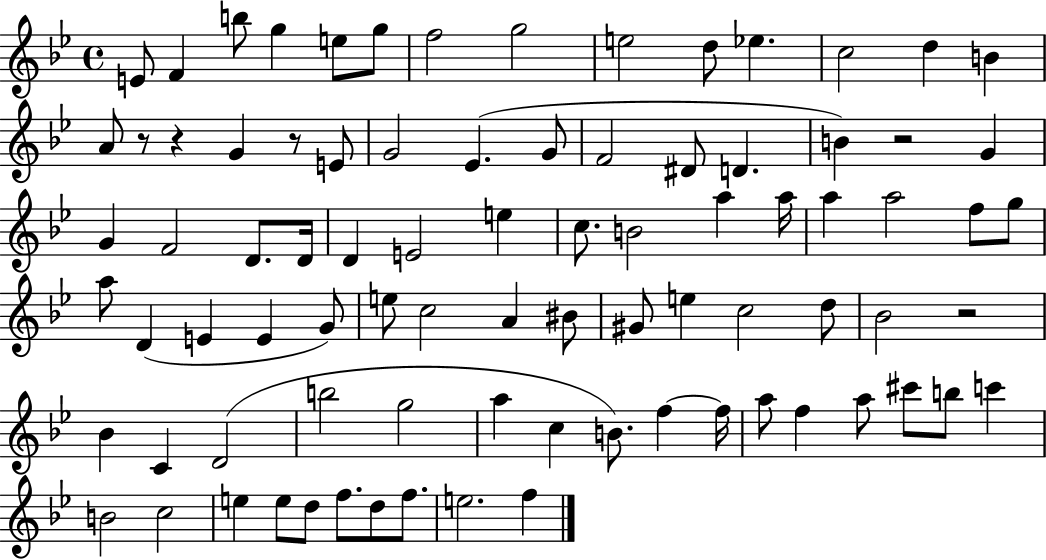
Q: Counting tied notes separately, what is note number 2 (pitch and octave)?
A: F4